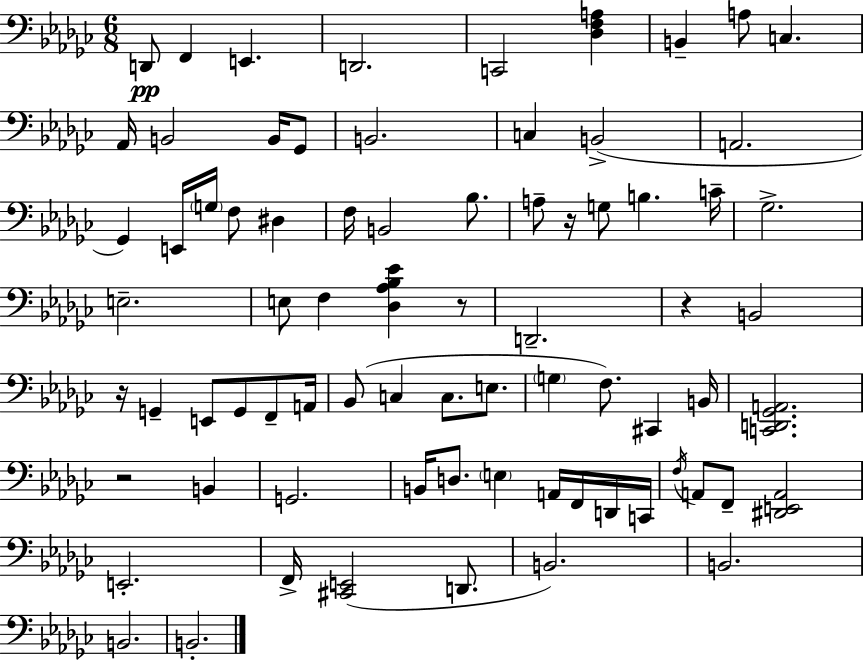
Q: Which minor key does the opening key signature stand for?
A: Eb minor